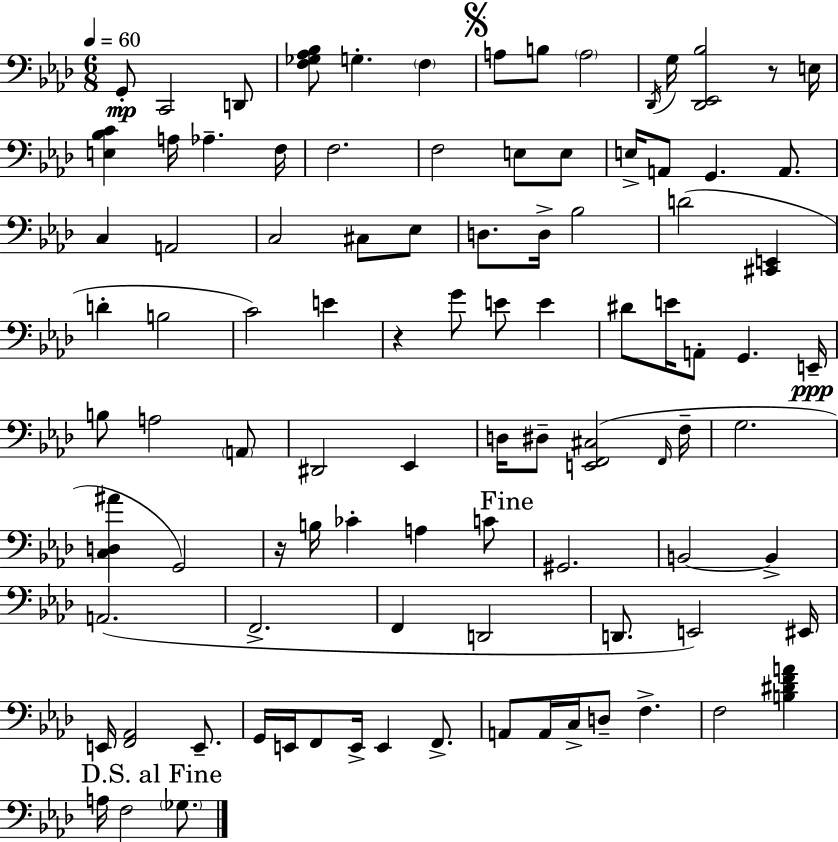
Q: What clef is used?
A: bass